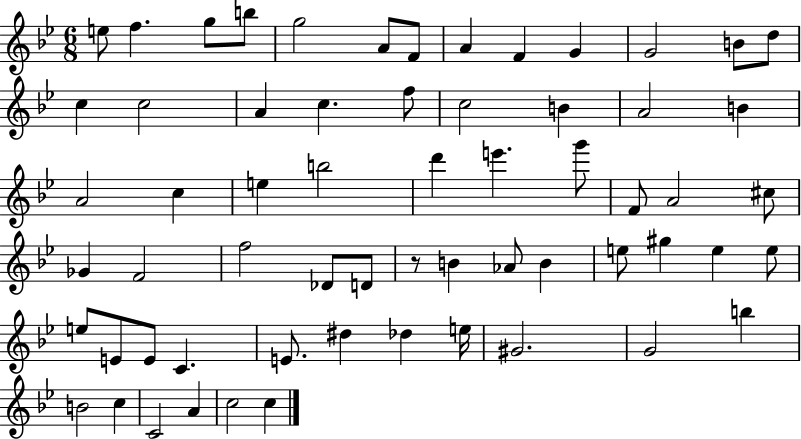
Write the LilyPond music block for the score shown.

{
  \clef treble
  \numericTimeSignature
  \time 6/8
  \key bes \major
  e''8 f''4. g''8 b''8 | g''2 a'8 f'8 | a'4 f'4 g'4 | g'2 b'8 d''8 | \break c''4 c''2 | a'4 c''4. f''8 | c''2 b'4 | a'2 b'4 | \break a'2 c''4 | e''4 b''2 | d'''4 e'''4. g'''8 | f'8 a'2 cis''8 | \break ges'4 f'2 | f''2 des'8 d'8 | r8 b'4 aes'8 b'4 | e''8 gis''4 e''4 e''8 | \break e''8 e'8 e'8 c'4. | e'8. dis''4 des''4 e''16 | gis'2. | g'2 b''4 | \break b'2 c''4 | c'2 a'4 | c''2 c''4 | \bar "|."
}